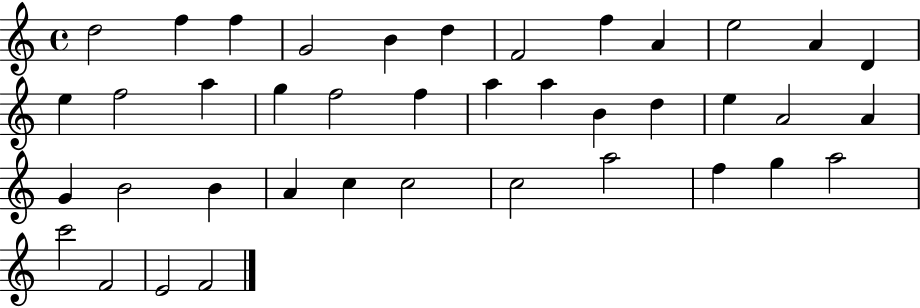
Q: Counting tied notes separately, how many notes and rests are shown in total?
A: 40